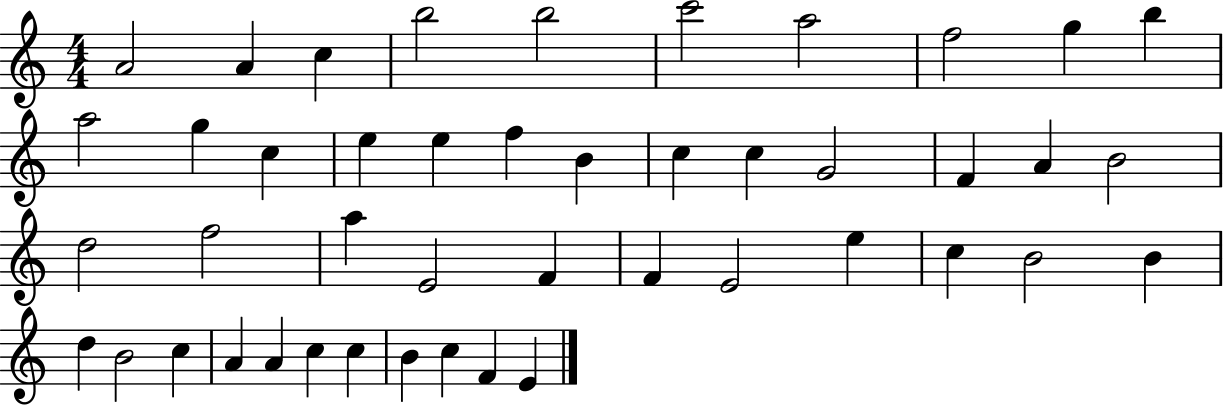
X:1
T:
M:4/4
L:1/8
K:C
A4 A2 c2 | b4 b4 | c'4 a4 | f4 g2 b2 |
a4 g2 c2 | e2 e2 f2 B2 | c2 c2 G4 | F2 A2 B4 |
d4 f4 | a2 E4 F2 | F2 E4 e2 | c2 B4 B2 |
d2 B4 c2 | A2 A2 c2 c2 | B2 c2 F2 E2 |]